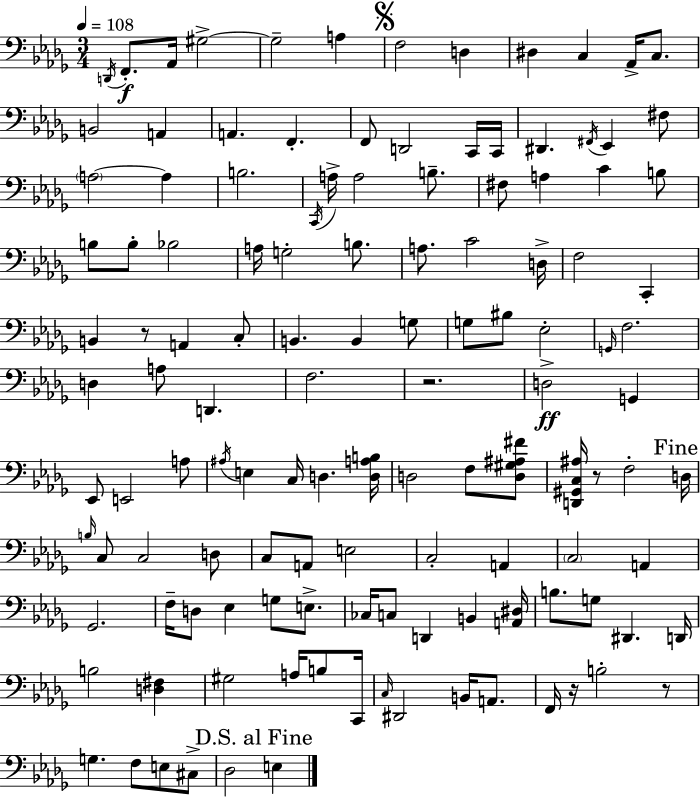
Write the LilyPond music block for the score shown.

{
  \clef bass
  \numericTimeSignature
  \time 3/4
  \key bes \minor
  \tempo 4 = 108
  \acciaccatura { d,16 }\f f,8.-. aes,16 gis2->~ | gis2-- a4 | \mark \markup { \musicglyph "scripts.segno" } f2 d4 | dis4 c4 aes,16-> c8. | \break b,2 a,4 | a,4. f,4.-. | f,8 d,2 c,16 c,16 | dis,4. \acciaccatura { fis,16 } ees,4 fis8 | \break \parenthesize a2~ a4 | b2. | \acciaccatura { c,16 } a16-> a2 b8.-- | fis8 a4 c'4 b8 | \break b8 b8-. bes2 | a16 g2-. b8. | a8. c'2 d16-> | f2 c,4-. | \break b,4 r8 a,4 c8-. | b,4. b,4 g8 | g8 bis8 ees2-. | \grace { g,16 } f2. | \break d4 a8 d,4. | f2. | r2. | d2->\ff g,4 | \break ees,8 e,2 a8 | \acciaccatura { ais16 } e4 c16 d4. <d a b>16 | d2 f8 <d gis ais fis'>8 | <d, gis, c ais>16 r8 f2-. d16 | \break \once \override Score.RehearsalMark.break-visibility = #begin-of-line-invisible \once \override Score.RehearsalMark.self-alignment-X = #RIGHT \mark "Fine" \grace { b16 } c8 c2 d8 | c8 a,8 e2 | c2-. a,4 | \parenthesize c2 a,4 | \break ges,2. | f16-- d8 ees4 g8 e8.-> | ces16 c8 d,4 b,4 <a, dis>16 | b8. g8 dis,4. d,16 | \break b2 <d fis>4 | gis2 a16 b8 c,16 | \grace { c16 } dis,2 b,16 a,8. | f,16 r16 b2-. r8 | \break g4. f8 e8 cis8-> | des2 e4 | \once \override Score.RehearsalMark.break-visibility = #begin-of-line-invisible \once \override Score.RehearsalMark.self-alignment-X = #RIGHT \mark "D.S. al Fine" \bar "|."
}